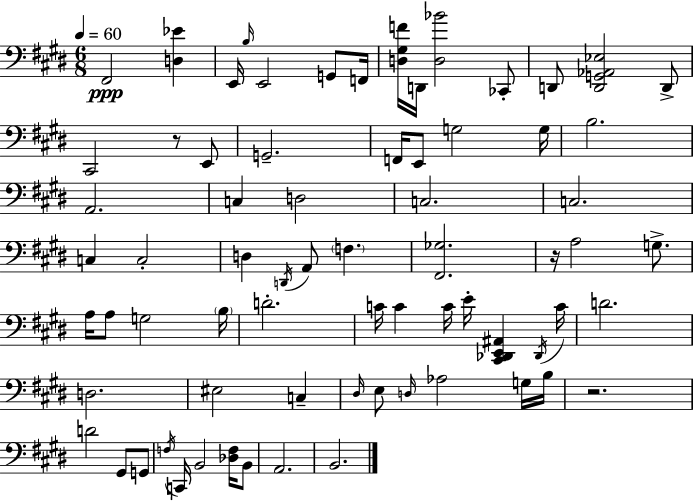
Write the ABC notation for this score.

X:1
T:
M:6/8
L:1/8
Q:1/4=60
K:E clef=bass
!ppp!F,,4 [=D,_E]2 | E,,/2 {B,/2} E,,4 =G,, =F,,/2 | [=D,G,=F]/2 =D,,/2 [=D,_B]4 ._C,, | =D,, [=D,,=G,,_A,,_E,]4 !accent!=D,, |
C,,4 z E,, | !tenuto!=G,,6 | =F,,/2 E,, =G,4 =G,/2 | B,6 |
A,,6 | =C,2 =D,4 | =C,6 | =C,6 |
=C,2 .=C,4 | =D,2 {/=D,,/2} A,, =F,3 | [F,,_G,]6 | z/2 A,4 !accent!=G,3/2 |
A,/2 A, =G,4 B,/2 | .=D6 | =C/2 =C2 =C/2 .E/2 [^C,,_D,,E,,^A,,]2 {/_D,,/2} =C/2 | =D6 |
=D,6 | ^E,4 !tenuto!=C,2 | {D,/2} E, {=D,/2} _A,4 =G,/2 B,/2 | z6 |
=D4 G,, =G,, | {/=F,/2} =C,,/2 B,,4 [_D,=F,]/2 B,, | A,,6 | B,,6 |]